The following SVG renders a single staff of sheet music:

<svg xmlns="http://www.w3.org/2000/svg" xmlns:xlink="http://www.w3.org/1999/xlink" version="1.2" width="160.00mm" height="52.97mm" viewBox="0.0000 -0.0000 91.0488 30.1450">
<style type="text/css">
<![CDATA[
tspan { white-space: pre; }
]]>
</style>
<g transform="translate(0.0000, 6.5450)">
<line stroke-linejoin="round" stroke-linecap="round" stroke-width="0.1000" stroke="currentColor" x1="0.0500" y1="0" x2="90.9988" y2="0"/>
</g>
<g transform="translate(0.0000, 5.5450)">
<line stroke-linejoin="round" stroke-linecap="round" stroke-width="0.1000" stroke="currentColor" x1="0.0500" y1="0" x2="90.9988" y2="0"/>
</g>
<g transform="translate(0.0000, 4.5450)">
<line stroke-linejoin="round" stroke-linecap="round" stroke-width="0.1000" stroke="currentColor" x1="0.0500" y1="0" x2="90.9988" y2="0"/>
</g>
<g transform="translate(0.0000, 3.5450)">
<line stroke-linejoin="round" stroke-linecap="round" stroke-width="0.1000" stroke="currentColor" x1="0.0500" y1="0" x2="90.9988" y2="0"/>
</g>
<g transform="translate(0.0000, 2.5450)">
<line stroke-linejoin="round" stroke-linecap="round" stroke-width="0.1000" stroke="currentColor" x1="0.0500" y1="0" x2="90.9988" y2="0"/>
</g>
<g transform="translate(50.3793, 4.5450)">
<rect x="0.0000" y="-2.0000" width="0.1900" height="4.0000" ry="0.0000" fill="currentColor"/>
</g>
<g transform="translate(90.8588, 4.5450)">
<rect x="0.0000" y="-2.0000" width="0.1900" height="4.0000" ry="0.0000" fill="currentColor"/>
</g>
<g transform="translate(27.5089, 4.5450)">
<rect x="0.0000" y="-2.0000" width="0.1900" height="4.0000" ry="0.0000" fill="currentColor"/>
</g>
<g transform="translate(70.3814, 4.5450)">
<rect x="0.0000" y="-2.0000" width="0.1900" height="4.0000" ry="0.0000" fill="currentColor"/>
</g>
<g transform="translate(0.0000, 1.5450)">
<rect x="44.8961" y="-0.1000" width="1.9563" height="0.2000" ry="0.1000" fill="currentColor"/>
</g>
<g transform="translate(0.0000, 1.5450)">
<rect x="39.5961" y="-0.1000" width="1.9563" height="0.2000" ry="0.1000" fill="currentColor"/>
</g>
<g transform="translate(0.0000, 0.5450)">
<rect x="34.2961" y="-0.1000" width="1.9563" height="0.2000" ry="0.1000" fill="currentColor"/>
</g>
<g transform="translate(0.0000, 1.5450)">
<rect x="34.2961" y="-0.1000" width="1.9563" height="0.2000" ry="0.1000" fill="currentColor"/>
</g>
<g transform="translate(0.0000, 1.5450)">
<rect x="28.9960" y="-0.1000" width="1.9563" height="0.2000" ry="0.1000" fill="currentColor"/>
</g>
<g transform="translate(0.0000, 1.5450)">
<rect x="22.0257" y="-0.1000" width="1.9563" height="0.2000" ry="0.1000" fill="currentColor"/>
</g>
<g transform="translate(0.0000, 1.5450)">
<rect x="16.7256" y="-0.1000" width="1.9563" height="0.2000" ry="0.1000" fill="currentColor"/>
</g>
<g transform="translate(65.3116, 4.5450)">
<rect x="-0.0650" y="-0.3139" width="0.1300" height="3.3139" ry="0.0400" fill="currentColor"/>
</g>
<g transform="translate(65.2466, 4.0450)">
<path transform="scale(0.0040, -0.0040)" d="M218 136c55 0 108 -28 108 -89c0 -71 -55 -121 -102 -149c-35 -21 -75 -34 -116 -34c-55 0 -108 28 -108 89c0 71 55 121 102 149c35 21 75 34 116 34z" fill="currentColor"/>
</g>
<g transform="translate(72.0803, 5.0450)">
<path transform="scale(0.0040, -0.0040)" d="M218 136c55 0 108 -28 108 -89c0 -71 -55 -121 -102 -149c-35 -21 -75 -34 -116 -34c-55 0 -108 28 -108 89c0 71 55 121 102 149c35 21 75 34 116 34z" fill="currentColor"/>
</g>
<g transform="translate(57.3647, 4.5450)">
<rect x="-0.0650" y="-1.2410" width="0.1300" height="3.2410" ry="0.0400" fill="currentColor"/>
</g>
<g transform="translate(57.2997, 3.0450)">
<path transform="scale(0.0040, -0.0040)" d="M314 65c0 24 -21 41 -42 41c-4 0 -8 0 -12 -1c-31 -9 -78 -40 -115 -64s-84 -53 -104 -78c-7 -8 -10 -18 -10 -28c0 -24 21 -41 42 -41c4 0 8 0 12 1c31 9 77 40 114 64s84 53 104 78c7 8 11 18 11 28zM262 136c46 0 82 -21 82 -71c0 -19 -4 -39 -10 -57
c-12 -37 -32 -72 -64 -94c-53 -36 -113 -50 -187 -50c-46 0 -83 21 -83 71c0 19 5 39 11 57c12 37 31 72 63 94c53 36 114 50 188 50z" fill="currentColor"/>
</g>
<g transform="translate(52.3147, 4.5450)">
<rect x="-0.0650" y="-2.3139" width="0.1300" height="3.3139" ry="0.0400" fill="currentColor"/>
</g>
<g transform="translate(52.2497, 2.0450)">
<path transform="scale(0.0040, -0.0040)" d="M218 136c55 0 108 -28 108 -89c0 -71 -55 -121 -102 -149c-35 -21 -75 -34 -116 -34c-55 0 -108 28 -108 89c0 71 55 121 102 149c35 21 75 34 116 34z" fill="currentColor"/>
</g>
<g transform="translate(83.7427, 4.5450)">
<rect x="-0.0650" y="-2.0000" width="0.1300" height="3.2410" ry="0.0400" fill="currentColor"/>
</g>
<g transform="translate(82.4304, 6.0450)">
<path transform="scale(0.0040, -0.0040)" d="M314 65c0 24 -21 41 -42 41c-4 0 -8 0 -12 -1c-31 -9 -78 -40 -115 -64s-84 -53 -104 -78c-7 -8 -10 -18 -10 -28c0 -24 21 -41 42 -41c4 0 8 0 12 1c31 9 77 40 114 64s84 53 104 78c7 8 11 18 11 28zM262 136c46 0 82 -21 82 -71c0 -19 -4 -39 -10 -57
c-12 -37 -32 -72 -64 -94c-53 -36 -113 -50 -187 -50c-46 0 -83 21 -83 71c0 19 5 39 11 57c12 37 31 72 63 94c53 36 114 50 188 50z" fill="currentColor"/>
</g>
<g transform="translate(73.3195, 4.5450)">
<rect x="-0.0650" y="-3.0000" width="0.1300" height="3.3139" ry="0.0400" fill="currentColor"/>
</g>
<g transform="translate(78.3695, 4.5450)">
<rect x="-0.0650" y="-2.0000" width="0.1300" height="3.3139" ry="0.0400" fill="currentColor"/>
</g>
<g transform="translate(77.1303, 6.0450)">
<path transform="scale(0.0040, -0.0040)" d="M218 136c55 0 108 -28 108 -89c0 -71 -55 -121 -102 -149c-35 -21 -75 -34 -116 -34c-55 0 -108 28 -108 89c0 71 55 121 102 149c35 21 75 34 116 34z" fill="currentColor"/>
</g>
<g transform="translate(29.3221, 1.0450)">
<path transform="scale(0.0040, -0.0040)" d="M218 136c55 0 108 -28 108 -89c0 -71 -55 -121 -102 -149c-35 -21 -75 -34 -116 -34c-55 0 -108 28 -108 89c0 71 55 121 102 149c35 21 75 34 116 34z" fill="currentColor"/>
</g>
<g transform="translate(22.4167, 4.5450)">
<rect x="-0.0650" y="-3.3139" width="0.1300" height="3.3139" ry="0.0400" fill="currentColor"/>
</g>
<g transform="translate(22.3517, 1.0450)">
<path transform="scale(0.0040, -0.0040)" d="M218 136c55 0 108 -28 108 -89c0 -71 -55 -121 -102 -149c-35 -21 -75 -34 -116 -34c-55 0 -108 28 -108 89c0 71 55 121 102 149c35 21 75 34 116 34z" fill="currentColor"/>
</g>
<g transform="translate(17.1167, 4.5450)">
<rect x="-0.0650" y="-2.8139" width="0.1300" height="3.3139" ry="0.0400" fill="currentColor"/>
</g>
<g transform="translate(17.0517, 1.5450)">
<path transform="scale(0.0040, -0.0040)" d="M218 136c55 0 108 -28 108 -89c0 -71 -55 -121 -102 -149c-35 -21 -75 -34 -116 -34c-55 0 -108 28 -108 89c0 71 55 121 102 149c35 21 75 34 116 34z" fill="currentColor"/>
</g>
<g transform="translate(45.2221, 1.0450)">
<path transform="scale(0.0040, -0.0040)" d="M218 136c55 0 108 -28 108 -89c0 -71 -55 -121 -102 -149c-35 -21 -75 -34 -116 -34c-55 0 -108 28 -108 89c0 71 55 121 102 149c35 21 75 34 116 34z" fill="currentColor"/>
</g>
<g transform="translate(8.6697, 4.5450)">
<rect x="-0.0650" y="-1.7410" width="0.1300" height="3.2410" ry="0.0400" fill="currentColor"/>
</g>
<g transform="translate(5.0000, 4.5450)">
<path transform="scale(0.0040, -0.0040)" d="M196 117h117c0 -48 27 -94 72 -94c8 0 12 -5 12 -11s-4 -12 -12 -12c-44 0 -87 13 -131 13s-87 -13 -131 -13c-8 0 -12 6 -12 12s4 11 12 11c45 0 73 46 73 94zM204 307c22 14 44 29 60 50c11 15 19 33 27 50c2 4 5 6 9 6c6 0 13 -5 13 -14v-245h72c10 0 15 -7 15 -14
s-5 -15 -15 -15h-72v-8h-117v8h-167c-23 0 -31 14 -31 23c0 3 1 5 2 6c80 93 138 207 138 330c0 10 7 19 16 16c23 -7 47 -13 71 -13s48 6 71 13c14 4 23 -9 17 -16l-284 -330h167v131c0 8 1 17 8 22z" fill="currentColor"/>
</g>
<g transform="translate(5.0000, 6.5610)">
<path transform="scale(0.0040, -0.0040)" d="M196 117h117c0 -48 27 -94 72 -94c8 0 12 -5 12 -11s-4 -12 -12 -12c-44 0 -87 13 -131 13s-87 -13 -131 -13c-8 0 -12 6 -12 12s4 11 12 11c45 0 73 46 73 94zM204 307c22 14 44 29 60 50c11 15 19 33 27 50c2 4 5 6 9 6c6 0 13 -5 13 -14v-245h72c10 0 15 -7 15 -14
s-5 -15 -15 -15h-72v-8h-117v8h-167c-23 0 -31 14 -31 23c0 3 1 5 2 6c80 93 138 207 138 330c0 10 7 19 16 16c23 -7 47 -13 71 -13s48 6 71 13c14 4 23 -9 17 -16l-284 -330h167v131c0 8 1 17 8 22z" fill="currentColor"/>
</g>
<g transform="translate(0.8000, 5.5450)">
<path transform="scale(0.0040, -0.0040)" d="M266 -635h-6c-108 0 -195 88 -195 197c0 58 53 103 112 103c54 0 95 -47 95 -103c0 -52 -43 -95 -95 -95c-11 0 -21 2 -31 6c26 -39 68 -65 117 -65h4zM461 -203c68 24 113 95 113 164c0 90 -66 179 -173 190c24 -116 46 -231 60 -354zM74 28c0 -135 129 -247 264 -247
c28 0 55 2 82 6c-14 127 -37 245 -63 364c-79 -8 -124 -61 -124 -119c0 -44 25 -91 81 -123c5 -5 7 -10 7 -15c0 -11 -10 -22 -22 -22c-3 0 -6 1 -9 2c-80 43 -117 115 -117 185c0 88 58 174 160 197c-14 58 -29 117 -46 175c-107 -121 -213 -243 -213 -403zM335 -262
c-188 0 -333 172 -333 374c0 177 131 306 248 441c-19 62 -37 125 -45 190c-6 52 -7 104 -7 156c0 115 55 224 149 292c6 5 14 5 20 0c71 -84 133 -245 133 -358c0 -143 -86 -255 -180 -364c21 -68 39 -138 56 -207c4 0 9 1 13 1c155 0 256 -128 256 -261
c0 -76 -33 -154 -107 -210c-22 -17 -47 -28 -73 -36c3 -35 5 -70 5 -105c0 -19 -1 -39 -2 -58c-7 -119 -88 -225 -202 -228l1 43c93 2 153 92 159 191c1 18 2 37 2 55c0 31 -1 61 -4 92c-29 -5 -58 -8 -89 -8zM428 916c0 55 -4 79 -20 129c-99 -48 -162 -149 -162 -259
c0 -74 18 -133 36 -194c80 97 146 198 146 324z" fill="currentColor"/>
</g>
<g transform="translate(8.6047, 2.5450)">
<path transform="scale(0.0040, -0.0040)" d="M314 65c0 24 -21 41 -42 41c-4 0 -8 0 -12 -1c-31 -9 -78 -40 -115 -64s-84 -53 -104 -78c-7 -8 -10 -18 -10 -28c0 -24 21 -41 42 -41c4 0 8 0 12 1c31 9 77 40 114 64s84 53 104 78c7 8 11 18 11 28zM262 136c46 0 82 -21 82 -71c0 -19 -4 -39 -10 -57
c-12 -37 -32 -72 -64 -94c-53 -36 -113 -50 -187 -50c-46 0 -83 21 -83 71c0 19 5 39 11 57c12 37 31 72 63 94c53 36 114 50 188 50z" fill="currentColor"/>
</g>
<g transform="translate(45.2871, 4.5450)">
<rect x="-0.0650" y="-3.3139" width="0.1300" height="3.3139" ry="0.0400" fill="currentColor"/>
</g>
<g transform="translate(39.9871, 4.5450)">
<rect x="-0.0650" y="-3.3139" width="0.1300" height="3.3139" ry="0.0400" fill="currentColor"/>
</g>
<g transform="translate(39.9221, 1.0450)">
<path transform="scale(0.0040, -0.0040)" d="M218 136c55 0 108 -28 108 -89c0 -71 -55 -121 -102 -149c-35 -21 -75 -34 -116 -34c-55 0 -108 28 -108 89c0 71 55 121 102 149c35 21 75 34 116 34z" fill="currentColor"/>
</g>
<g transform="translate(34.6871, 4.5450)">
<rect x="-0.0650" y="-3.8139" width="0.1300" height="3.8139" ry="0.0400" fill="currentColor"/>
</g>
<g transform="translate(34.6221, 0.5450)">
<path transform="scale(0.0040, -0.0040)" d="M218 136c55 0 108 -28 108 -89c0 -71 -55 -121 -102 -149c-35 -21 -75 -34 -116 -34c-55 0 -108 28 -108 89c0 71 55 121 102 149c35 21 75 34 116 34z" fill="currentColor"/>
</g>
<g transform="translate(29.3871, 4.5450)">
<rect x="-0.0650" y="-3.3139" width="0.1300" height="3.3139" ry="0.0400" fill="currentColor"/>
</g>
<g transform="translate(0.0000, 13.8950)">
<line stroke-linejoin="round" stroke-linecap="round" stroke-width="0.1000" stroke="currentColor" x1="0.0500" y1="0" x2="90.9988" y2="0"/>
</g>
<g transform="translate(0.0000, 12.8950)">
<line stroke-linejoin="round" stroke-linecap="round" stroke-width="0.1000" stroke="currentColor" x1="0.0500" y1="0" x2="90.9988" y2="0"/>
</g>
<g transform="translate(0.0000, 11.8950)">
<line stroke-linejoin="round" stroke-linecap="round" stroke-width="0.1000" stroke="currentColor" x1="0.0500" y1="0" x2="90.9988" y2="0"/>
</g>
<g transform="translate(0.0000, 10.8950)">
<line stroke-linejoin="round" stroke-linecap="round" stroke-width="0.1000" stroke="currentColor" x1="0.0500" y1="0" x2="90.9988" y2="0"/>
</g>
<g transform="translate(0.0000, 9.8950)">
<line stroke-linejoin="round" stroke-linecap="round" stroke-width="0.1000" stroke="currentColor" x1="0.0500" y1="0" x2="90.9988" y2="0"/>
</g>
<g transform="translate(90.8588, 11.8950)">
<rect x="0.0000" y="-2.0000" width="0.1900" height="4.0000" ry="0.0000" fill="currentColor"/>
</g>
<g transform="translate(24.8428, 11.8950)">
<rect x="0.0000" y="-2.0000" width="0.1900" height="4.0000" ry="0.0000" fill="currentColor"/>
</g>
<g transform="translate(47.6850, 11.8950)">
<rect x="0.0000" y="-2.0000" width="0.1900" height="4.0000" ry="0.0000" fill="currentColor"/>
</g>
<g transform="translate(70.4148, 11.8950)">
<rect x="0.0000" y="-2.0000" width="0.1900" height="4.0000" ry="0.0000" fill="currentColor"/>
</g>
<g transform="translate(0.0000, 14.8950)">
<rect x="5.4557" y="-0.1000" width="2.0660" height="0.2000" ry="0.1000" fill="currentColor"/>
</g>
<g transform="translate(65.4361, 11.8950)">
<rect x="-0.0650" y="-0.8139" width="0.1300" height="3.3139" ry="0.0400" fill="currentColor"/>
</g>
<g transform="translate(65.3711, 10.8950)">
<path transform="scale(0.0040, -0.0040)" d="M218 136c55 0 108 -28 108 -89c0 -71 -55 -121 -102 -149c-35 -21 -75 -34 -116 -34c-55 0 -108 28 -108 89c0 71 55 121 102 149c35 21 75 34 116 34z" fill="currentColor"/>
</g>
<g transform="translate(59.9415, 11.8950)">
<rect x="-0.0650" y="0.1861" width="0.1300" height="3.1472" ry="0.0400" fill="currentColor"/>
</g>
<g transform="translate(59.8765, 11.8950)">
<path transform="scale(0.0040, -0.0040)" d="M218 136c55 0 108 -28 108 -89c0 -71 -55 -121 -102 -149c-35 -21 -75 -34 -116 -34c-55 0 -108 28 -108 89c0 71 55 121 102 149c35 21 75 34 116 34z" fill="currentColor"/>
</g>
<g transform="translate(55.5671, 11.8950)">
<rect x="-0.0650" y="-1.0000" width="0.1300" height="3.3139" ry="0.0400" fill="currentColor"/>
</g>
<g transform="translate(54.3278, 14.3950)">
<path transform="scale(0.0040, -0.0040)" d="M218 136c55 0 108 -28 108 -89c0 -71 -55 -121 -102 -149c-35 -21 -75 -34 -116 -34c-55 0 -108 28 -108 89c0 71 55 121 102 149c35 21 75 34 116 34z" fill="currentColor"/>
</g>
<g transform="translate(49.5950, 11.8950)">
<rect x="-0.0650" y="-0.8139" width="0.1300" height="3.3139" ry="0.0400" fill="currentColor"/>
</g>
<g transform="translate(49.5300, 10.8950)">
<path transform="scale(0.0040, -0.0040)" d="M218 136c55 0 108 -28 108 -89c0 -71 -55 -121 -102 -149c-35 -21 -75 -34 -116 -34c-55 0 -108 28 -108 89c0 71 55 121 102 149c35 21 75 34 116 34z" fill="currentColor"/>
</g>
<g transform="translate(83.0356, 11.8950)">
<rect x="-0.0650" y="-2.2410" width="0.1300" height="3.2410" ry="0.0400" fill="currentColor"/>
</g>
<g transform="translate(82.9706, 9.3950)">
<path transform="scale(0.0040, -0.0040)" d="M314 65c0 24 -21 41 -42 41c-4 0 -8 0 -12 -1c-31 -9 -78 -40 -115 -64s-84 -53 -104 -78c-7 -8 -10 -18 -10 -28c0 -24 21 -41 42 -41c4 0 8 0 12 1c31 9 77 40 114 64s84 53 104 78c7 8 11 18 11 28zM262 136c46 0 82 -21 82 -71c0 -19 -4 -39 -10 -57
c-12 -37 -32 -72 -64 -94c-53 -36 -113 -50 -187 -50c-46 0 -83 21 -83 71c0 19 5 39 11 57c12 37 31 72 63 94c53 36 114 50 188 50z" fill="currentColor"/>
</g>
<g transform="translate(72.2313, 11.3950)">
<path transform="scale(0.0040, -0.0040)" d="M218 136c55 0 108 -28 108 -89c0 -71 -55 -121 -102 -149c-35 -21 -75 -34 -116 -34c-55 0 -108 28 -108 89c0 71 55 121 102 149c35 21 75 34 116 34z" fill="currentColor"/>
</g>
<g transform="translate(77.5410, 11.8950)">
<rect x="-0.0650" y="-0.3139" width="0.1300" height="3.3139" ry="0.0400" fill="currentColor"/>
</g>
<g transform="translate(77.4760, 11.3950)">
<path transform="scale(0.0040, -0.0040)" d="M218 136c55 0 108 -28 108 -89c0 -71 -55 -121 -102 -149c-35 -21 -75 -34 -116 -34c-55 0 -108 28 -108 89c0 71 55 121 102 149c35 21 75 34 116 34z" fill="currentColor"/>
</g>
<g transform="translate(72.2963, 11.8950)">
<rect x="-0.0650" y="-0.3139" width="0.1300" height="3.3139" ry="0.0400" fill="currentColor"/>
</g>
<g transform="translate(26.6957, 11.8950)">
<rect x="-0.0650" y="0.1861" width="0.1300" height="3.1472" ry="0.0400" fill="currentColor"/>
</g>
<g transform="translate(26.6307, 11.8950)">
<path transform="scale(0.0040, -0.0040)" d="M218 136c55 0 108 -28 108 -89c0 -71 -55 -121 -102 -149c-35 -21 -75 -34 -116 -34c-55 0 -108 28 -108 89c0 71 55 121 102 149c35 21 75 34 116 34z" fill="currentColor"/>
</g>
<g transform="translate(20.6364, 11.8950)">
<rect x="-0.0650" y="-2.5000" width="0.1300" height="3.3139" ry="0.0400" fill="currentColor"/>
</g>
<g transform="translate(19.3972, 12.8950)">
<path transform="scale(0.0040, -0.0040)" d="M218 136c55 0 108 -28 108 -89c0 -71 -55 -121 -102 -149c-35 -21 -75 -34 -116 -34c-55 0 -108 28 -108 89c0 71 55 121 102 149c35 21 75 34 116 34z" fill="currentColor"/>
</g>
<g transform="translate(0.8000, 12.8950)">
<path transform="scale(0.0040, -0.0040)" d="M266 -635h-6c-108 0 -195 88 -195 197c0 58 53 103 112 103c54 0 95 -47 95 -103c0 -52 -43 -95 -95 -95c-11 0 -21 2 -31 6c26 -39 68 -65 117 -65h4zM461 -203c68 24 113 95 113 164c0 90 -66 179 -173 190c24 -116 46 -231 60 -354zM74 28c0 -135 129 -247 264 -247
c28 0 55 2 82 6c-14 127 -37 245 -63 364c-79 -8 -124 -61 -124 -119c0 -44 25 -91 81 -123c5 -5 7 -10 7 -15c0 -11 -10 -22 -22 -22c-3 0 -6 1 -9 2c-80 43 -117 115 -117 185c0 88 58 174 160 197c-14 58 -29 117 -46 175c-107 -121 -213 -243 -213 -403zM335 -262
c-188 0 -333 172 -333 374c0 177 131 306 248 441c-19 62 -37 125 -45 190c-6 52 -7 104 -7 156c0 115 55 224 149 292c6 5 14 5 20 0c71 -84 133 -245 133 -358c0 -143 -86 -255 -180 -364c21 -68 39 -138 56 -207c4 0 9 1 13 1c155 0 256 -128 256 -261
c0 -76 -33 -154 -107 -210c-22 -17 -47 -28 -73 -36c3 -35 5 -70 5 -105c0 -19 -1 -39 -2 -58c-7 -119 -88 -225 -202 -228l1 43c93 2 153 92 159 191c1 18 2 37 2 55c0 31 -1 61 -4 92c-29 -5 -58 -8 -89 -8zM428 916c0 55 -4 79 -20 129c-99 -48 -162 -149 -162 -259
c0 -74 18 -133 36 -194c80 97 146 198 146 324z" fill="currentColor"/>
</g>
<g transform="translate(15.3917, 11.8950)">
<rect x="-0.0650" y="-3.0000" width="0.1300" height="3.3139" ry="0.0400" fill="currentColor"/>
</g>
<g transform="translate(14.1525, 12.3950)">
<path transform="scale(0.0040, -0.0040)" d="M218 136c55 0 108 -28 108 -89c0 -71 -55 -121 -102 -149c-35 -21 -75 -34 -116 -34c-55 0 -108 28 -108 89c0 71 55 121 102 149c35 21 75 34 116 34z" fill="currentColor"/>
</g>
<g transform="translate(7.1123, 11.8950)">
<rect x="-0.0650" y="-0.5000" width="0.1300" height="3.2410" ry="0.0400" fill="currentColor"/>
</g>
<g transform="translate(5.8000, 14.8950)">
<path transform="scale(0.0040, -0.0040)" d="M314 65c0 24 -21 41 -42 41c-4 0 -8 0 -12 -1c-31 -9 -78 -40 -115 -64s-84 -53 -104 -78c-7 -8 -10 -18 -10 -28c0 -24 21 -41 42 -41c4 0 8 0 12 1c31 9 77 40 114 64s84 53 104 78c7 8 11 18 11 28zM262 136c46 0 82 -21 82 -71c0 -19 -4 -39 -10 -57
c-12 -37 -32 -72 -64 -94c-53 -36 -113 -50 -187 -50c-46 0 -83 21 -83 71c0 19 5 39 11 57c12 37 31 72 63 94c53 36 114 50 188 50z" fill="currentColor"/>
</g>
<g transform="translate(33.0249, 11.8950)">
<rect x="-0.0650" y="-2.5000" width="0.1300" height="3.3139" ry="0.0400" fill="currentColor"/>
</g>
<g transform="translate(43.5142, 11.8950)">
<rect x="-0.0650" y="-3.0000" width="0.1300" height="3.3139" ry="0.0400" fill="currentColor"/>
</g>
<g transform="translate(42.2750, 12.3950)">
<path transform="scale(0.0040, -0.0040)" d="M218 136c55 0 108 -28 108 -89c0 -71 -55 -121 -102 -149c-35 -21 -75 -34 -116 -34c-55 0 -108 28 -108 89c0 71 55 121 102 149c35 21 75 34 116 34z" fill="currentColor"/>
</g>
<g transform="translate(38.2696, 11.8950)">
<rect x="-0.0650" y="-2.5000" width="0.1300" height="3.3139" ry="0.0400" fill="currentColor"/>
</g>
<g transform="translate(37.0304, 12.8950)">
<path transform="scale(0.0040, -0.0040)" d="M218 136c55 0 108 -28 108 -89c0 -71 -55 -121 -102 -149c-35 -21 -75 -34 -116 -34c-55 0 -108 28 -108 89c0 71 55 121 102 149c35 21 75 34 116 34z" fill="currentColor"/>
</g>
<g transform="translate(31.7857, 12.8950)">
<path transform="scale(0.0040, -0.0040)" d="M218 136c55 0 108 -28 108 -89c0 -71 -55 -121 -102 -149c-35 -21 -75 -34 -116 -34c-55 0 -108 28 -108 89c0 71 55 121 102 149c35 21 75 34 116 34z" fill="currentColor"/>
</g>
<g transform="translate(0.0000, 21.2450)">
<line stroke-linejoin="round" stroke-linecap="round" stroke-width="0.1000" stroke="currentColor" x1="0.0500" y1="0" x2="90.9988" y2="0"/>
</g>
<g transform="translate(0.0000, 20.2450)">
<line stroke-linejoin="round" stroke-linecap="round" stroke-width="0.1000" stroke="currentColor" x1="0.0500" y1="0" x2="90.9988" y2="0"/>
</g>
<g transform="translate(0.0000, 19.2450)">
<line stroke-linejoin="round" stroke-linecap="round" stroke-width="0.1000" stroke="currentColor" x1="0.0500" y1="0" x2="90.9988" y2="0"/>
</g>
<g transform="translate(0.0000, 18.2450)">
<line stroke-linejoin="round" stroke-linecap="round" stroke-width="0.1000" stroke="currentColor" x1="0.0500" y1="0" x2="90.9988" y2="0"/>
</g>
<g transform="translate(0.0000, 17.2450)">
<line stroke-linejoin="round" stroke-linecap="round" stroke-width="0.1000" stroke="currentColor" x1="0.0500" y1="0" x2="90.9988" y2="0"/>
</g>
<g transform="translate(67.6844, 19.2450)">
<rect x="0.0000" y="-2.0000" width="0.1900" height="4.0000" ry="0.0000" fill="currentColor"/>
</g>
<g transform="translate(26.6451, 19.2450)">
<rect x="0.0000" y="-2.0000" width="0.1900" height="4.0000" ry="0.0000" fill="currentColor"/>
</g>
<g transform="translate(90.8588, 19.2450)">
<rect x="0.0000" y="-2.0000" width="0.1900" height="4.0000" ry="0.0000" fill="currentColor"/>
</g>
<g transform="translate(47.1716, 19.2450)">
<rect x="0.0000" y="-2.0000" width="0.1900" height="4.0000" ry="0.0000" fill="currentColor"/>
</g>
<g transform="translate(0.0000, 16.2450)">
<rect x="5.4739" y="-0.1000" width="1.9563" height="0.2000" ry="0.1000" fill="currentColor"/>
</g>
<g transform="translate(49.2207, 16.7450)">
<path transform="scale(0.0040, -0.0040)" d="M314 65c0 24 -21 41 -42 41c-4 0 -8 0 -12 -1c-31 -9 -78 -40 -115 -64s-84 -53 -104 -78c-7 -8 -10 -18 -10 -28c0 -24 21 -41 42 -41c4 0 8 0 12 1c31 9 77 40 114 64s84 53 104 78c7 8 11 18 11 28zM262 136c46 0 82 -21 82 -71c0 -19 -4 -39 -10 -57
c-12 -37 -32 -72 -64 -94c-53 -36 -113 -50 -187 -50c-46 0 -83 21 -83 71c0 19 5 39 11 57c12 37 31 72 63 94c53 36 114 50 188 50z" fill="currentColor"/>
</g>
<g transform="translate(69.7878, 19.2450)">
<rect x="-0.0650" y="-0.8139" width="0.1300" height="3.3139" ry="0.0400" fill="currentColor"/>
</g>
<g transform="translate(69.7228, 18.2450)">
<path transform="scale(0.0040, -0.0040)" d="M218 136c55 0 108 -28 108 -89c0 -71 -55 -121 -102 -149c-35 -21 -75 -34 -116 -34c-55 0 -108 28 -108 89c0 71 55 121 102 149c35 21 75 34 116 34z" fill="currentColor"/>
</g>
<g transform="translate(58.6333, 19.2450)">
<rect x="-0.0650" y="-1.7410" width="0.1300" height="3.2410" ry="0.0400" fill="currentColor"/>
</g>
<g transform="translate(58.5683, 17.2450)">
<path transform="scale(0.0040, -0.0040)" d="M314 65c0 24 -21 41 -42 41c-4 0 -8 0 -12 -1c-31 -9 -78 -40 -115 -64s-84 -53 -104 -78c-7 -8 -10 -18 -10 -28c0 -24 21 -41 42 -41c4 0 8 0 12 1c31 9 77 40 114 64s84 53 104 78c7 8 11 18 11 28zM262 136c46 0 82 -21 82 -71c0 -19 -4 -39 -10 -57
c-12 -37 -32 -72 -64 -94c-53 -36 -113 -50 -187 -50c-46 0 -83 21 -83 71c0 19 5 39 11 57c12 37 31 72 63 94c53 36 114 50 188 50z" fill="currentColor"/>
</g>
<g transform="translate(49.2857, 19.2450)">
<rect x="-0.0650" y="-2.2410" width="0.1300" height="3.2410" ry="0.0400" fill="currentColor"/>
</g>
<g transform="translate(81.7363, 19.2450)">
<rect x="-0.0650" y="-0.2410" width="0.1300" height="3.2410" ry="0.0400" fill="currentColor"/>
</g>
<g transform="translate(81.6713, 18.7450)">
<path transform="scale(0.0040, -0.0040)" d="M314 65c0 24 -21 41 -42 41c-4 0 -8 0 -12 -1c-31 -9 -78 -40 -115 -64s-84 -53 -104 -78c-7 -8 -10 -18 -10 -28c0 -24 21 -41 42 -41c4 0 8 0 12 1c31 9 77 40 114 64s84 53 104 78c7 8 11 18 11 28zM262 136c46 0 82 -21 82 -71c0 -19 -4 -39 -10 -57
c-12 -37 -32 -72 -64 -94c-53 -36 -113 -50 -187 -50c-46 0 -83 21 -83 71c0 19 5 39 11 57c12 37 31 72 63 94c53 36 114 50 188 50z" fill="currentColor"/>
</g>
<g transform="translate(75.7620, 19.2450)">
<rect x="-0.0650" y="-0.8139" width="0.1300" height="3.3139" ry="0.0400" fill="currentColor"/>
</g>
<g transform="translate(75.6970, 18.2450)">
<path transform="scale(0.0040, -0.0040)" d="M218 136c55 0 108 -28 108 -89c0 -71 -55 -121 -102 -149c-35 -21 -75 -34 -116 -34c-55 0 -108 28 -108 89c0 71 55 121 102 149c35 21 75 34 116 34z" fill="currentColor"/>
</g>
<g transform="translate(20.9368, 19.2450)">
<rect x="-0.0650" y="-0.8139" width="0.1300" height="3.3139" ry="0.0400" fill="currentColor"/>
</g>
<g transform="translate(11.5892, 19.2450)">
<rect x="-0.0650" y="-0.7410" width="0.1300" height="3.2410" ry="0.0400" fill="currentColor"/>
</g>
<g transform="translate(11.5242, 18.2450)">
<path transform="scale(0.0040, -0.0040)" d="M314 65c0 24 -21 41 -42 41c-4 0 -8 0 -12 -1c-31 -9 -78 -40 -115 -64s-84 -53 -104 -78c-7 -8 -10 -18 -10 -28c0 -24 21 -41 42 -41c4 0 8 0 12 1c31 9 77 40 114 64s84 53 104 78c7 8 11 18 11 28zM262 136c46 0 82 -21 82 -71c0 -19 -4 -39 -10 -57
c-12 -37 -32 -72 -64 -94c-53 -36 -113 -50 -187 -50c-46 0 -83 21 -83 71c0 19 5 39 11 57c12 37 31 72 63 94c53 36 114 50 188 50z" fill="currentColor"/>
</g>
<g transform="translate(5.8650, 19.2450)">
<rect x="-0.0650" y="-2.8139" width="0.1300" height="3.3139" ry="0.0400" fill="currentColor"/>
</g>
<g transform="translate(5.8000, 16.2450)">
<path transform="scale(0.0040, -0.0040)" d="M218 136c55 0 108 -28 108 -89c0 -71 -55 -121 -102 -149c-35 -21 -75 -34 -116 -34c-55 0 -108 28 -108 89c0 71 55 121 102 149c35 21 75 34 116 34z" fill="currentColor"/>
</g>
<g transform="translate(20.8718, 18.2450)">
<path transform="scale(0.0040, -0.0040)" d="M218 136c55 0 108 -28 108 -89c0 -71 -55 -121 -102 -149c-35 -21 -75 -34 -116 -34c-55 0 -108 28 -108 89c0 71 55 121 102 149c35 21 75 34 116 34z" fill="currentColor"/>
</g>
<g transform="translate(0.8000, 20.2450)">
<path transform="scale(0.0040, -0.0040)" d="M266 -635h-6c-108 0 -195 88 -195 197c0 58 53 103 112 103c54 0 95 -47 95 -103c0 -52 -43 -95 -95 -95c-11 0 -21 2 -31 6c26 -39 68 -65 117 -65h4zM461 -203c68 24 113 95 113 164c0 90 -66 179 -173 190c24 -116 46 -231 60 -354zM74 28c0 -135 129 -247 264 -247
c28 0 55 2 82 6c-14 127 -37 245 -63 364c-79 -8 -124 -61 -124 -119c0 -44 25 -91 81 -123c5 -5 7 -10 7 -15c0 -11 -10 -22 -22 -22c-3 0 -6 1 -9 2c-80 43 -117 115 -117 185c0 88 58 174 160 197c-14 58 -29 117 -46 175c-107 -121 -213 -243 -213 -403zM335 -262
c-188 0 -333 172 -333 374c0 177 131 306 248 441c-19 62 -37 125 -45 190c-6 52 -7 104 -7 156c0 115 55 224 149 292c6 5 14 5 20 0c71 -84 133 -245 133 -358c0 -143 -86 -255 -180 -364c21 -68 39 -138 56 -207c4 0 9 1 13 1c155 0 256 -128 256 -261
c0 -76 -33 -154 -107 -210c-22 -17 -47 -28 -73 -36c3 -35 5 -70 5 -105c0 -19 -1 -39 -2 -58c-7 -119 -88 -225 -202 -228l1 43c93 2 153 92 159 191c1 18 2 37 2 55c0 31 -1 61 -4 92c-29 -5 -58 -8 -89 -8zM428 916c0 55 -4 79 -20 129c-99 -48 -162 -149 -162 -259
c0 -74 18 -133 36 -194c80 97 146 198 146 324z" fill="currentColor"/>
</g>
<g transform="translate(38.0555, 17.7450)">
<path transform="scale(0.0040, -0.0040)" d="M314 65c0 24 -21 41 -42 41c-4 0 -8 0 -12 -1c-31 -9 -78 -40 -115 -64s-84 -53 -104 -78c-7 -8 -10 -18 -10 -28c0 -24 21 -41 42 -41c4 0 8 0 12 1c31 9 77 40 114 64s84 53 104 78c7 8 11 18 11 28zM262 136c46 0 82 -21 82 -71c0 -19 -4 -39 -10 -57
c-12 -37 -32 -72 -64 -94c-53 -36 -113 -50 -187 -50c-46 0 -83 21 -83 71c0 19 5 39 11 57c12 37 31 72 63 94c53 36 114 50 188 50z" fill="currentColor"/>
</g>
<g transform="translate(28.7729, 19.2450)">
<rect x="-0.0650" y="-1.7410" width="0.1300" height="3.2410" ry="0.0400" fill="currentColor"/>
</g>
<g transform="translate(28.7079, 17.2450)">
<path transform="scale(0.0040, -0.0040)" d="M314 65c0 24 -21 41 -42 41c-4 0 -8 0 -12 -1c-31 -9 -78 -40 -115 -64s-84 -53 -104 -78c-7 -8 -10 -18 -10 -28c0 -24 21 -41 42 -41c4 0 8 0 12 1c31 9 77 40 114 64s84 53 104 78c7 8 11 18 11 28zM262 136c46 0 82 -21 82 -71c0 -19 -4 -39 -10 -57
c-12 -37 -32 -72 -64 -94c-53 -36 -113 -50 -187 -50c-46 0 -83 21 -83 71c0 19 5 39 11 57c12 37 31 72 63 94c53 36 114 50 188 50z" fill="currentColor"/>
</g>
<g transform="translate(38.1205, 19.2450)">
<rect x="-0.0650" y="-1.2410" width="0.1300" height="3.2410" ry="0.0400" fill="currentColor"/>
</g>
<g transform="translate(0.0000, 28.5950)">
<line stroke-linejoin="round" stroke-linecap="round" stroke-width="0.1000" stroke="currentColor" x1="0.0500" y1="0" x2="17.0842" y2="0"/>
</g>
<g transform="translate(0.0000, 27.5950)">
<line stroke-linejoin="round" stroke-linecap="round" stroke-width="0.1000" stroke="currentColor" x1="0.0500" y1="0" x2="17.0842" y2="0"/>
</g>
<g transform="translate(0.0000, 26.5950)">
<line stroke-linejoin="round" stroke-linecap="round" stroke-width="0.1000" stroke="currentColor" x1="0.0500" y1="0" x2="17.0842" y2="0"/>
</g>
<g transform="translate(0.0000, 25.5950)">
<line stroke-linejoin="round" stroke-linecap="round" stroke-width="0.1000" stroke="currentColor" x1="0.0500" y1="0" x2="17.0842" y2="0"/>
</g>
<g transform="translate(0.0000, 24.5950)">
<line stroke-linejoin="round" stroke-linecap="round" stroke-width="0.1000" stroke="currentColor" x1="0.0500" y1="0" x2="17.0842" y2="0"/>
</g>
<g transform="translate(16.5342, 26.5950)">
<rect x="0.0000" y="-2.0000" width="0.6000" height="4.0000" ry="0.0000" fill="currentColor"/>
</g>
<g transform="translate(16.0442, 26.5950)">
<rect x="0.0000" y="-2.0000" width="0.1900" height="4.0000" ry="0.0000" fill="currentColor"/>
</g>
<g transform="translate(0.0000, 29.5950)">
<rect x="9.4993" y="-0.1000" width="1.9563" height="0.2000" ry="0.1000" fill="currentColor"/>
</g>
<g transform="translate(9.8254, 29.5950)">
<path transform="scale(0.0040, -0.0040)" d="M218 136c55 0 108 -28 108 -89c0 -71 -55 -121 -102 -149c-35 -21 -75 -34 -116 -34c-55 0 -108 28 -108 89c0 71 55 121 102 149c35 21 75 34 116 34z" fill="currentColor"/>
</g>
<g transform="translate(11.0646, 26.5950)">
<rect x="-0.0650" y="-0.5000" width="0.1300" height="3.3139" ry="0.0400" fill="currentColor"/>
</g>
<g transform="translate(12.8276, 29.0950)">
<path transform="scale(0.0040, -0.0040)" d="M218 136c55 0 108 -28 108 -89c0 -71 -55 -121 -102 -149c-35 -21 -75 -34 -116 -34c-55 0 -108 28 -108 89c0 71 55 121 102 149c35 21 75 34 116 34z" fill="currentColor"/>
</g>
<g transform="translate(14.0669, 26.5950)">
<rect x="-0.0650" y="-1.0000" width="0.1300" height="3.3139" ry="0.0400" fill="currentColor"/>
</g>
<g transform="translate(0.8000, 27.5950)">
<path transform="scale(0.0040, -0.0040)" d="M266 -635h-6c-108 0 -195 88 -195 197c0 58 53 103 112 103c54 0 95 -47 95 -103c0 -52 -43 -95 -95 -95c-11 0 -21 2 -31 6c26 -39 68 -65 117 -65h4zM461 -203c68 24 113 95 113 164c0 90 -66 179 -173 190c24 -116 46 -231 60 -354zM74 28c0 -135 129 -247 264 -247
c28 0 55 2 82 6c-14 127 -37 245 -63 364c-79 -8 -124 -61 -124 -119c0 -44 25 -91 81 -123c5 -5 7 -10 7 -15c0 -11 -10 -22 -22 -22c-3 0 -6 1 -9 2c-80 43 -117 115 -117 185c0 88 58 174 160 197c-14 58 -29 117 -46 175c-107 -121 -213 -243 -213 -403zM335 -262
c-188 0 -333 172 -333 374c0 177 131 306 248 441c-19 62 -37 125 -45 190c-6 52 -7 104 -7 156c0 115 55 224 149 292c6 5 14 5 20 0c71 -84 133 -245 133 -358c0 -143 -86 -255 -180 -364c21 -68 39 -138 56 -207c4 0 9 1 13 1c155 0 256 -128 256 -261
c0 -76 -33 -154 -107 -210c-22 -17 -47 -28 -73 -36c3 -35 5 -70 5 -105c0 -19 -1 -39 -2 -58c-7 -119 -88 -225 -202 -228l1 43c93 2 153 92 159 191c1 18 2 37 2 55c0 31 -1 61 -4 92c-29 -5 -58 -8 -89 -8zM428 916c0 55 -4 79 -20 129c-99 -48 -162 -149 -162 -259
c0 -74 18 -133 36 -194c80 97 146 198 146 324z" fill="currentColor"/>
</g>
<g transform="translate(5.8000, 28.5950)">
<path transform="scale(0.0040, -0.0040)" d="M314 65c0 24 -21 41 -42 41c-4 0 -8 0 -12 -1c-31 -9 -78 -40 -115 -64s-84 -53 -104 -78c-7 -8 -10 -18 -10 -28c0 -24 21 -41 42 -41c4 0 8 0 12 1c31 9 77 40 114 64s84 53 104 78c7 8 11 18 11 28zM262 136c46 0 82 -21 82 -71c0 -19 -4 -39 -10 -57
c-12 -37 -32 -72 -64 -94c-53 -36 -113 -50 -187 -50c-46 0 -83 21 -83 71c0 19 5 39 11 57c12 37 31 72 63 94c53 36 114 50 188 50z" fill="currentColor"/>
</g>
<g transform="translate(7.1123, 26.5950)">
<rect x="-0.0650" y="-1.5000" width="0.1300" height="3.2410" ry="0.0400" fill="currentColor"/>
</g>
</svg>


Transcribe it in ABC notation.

X:1
T:
M:4/4
L:1/8
K:C
f4 a2 b2 | b2 c'2 b2 b2 | g2 e4 c2 | A2 F2 F4 |
C4 A2 G2 | B2 G2 G2 A2 | d2 D2 B2 d2 | c2 c2 g4 |
a2 d4 d2 | f4 e4 | g4 f4 | d2 d2 c4 |
E4 C2 D2 |]